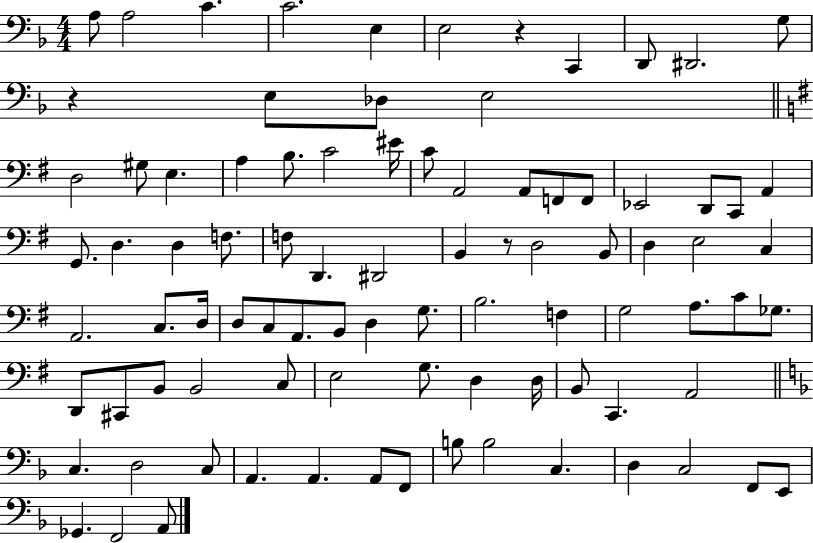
{
  \clef bass
  \numericTimeSignature
  \time 4/4
  \key f \major
  a8 a2 c'4. | c'2. e4 | e2 r4 c,4 | d,8 dis,2. g8 | \break r4 e8 des8 e2 | \bar "||" \break \key g \major d2 gis8 e4. | a4 b8. c'2 eis'16 | c'8 a,2 a,8 f,8 f,8 | ees,2 d,8 c,8 a,4 | \break g,8. d4. d4 f8. | f8 d,4. dis,2 | b,4 r8 d2 b,8 | d4 e2 c4 | \break a,2. c8. d16 | d8 c8 a,8. b,8 d4 g8. | b2. f4 | g2 a8. c'8 ges8. | \break d,8 cis,8 b,8 b,2 c8 | e2 g8. d4 d16 | b,8 c,4. a,2 | \bar "||" \break \key f \major c4. d2 c8 | a,4. a,4. a,8 f,8 | b8 b2 c4. | d4 c2 f,8 e,8 | \break ges,4. f,2 a,8 | \bar "|."
}